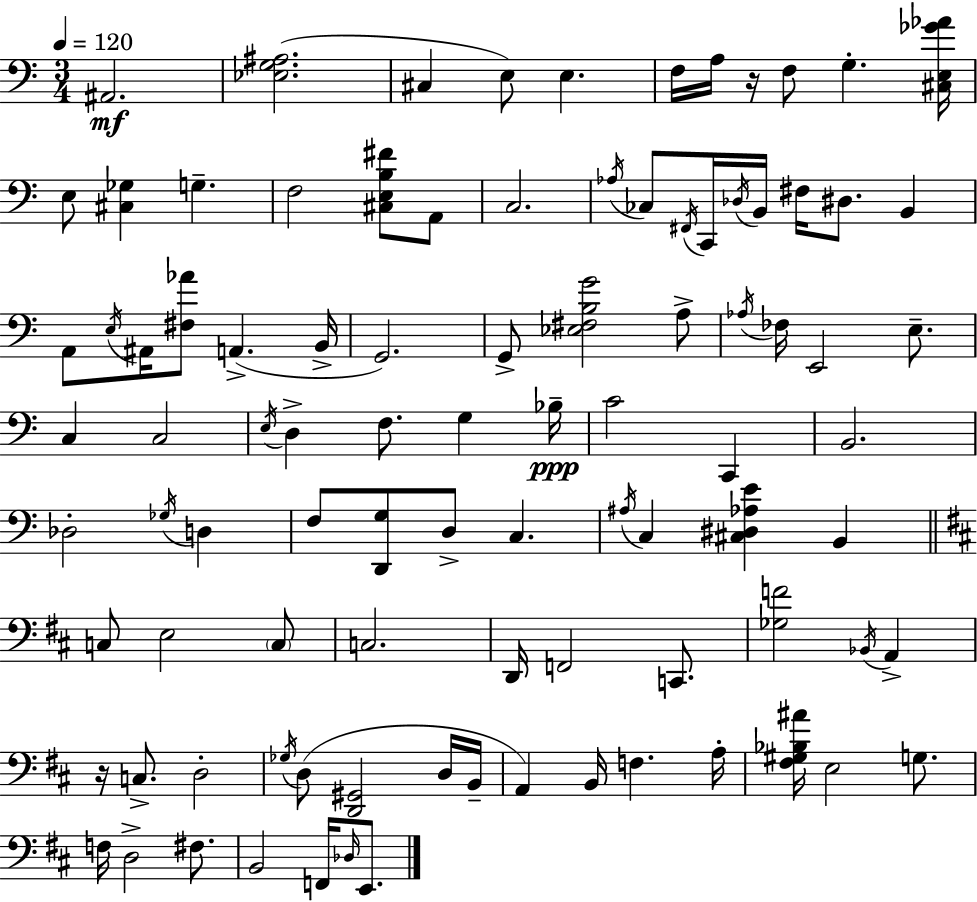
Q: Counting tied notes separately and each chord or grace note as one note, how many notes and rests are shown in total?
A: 94